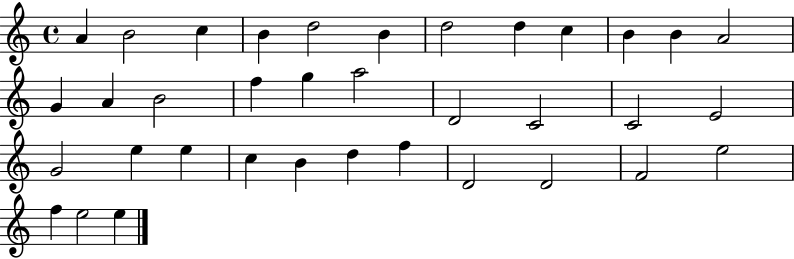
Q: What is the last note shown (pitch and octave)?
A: E5